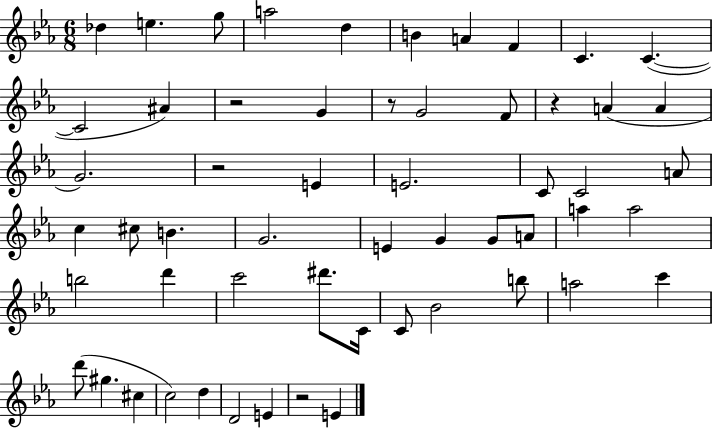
Db5/q E5/q. G5/e A5/h D5/q B4/q A4/q F4/q C4/q. C4/q. C4/h A#4/q R/h G4/q R/e G4/h F4/e R/q A4/q A4/q G4/h. R/h E4/q E4/h. C4/e C4/h A4/e C5/q C#5/e B4/q. G4/h. E4/q G4/q G4/e A4/e A5/q A5/h B5/h D6/q C6/h D#6/e. C4/s C4/e Bb4/h B5/e A5/h C6/q D6/e G#5/q. C#5/q C5/h D5/q D4/h E4/q R/h E4/q